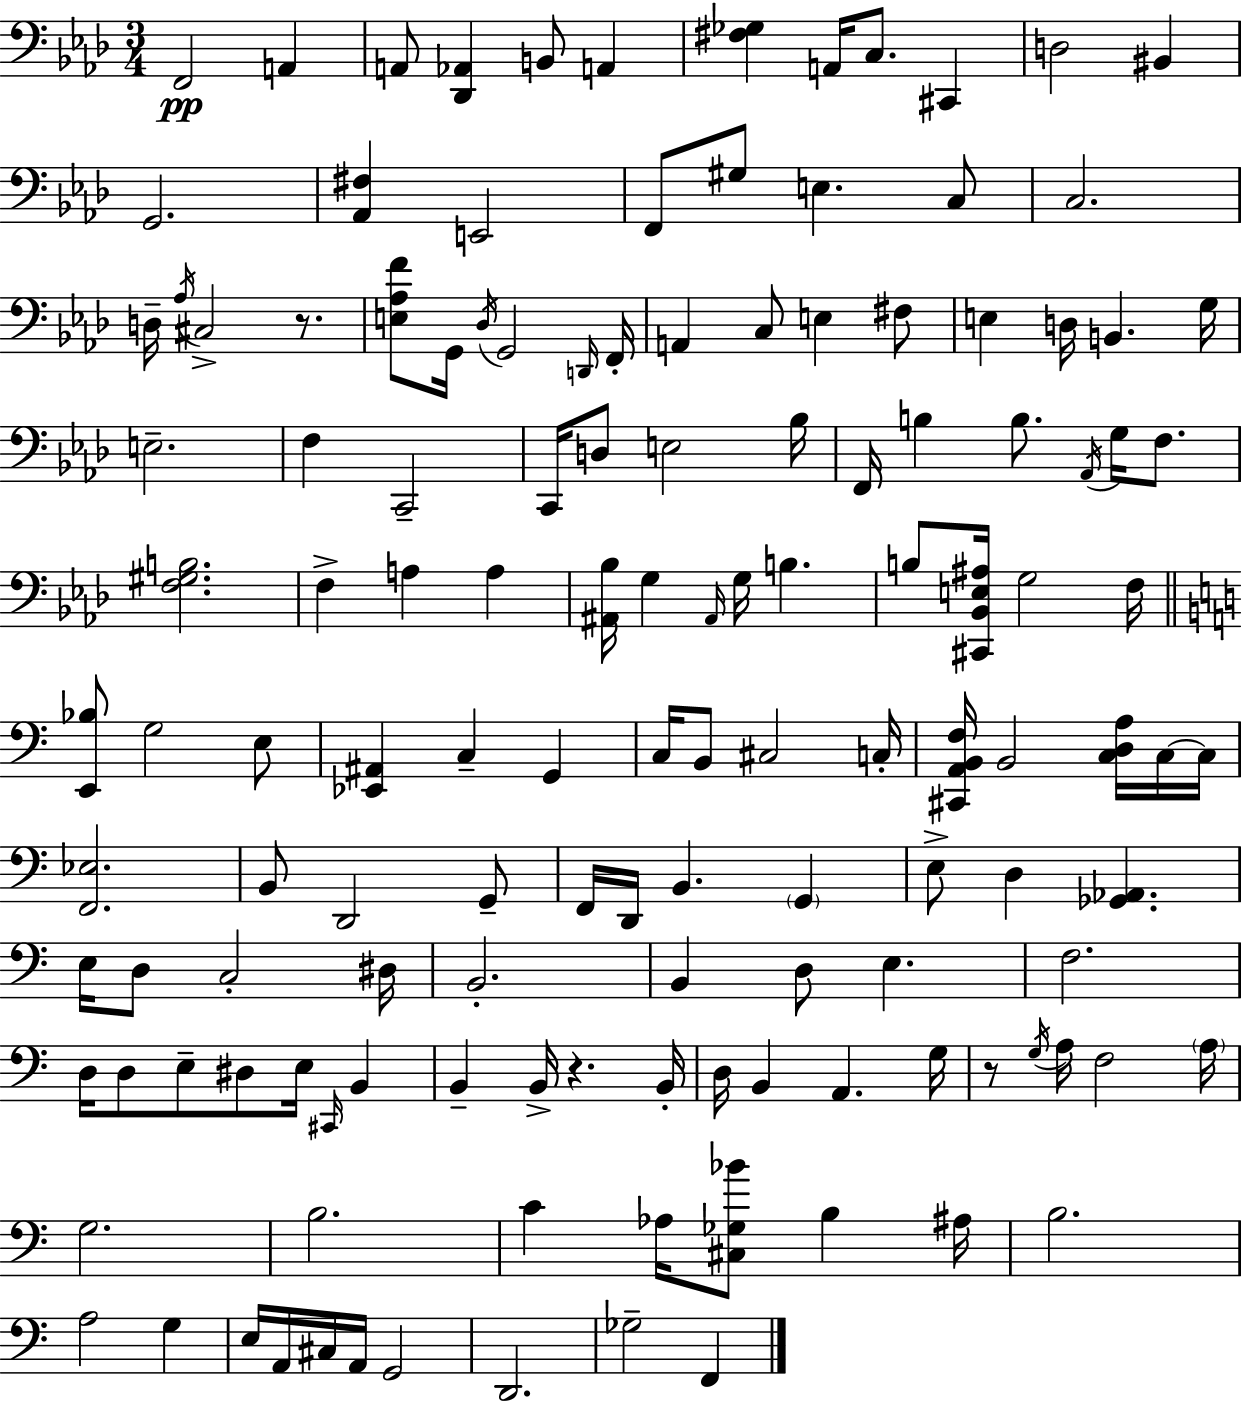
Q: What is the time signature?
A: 3/4